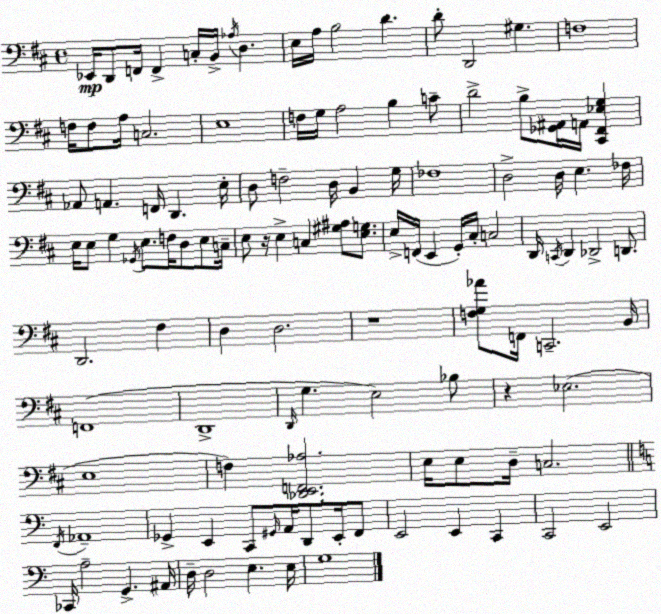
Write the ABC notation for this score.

X:1
T:
M:C
L:1/8
K:D clef=bass
!mp!_E,,/2 D,, =F,,/2 !accent!=F,,2 .=C,/2 !accent!B,,/2 {/_A,/2} D,3 | E,/2 A,/2 B,4 D3 | .D D,,4 ^G,3 | =F,8 |
=F,/2 =F, A,/2 =C,6 | E,8 | =F,/2 G,/2 A,4 B,2 !tenuto!=C | !accent!D4 !accent!B, [_G,,^A,,]/2 =A,,/2 [C,,F,,_E,=G,]2 |
_A,, =A,,3 =F,,/2 D,,3 .E,/2 | D, !tenuto!=F,4 D,/2 B,,2 G,/2 | _F,8 | !accent!D,4 D,/2 E,3 _F,/2 |
E,/2 E, G,2 {/_G,,/2} E,3/2 =F,/2 D, E, !tenuto!=C,/2 | E, z/2 !accent!E,2 =C,2 [^G,^A,] [E,=G,]3/2 | !accent!E,/2 (=F,,/2 E,,2 .G,,/2) .C,/2 =C,4 | D,,/2 {/=C,,/2} D,,2 !accent!_D,,4 =D,,3/2 |
D,,6 F,2 | D,2 D,6 | z8 | [=F,G,_A] =F,,/2 !tenuto!=C,,6 B,,/2 |
(=F,,8 | !accent!D,,8 | {D,,/2} G,3 E,4) _B, | z2 (_E,6 |
E,8 | =F,2) [_D,,E,,=F,,_A,]6 | E,/2 E, !tenuto!D,/2 =C,6 ||
K:Am clef=bass
{/F,,/2} !tenuto!_A,,8 | !accent!_G,,2 E,,2 C,, {^G,,/2} A,,/2 D,, .E,,/2 F,, | E,,4 E,,2 C,,2 | C,,4 E,,4 |
_C,,/2 !tenuto!A,4 !accent!G,,3 ^A,,/2 | !tenuto!D,/2 D,4 E,3 E,/2 | G,8 |]